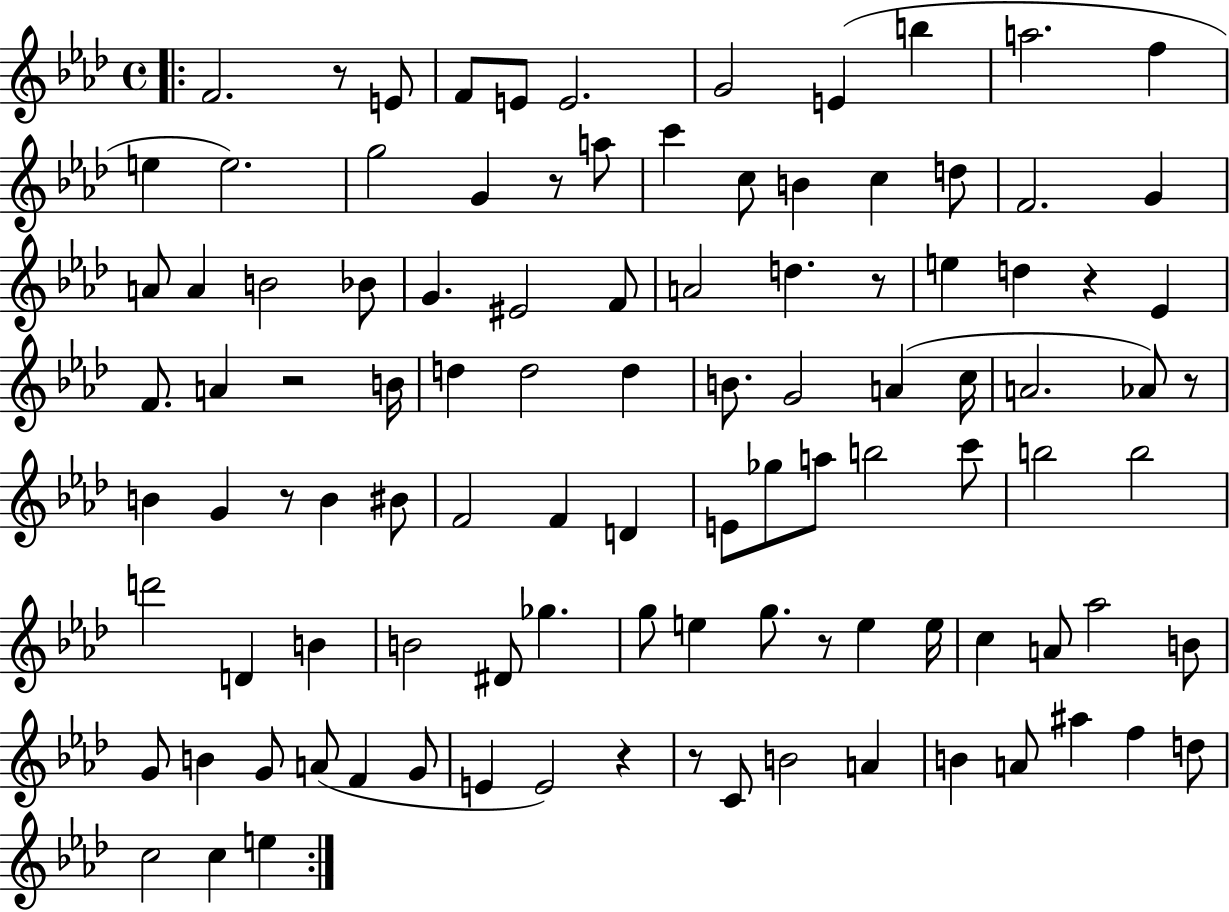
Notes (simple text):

F4/h. R/e E4/e F4/e E4/e E4/h. G4/h E4/q B5/q A5/h. F5/q E5/q E5/h. G5/h G4/q R/e A5/e C6/q C5/e B4/q C5/q D5/e F4/h. G4/q A4/e A4/q B4/h Bb4/e G4/q. E#4/h F4/e A4/h D5/q. R/e E5/q D5/q R/q Eb4/q F4/e. A4/q R/h B4/s D5/q D5/h D5/q B4/e. G4/h A4/q C5/s A4/h. Ab4/e R/e B4/q G4/q R/e B4/q B#4/e F4/h F4/q D4/q E4/e Gb5/e A5/e B5/h C6/e B5/h B5/h D6/h D4/q B4/q B4/h D#4/e Gb5/q. G5/e E5/q G5/e. R/e E5/q E5/s C5/q A4/e Ab5/h B4/e G4/e B4/q G4/e A4/e F4/q G4/e E4/q E4/h R/q R/e C4/e B4/h A4/q B4/q A4/e A#5/q F5/q D5/e C5/h C5/q E5/q